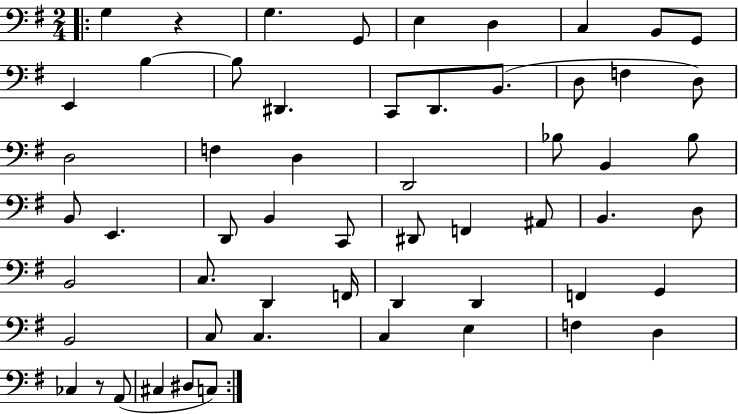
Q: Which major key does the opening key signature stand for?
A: G major